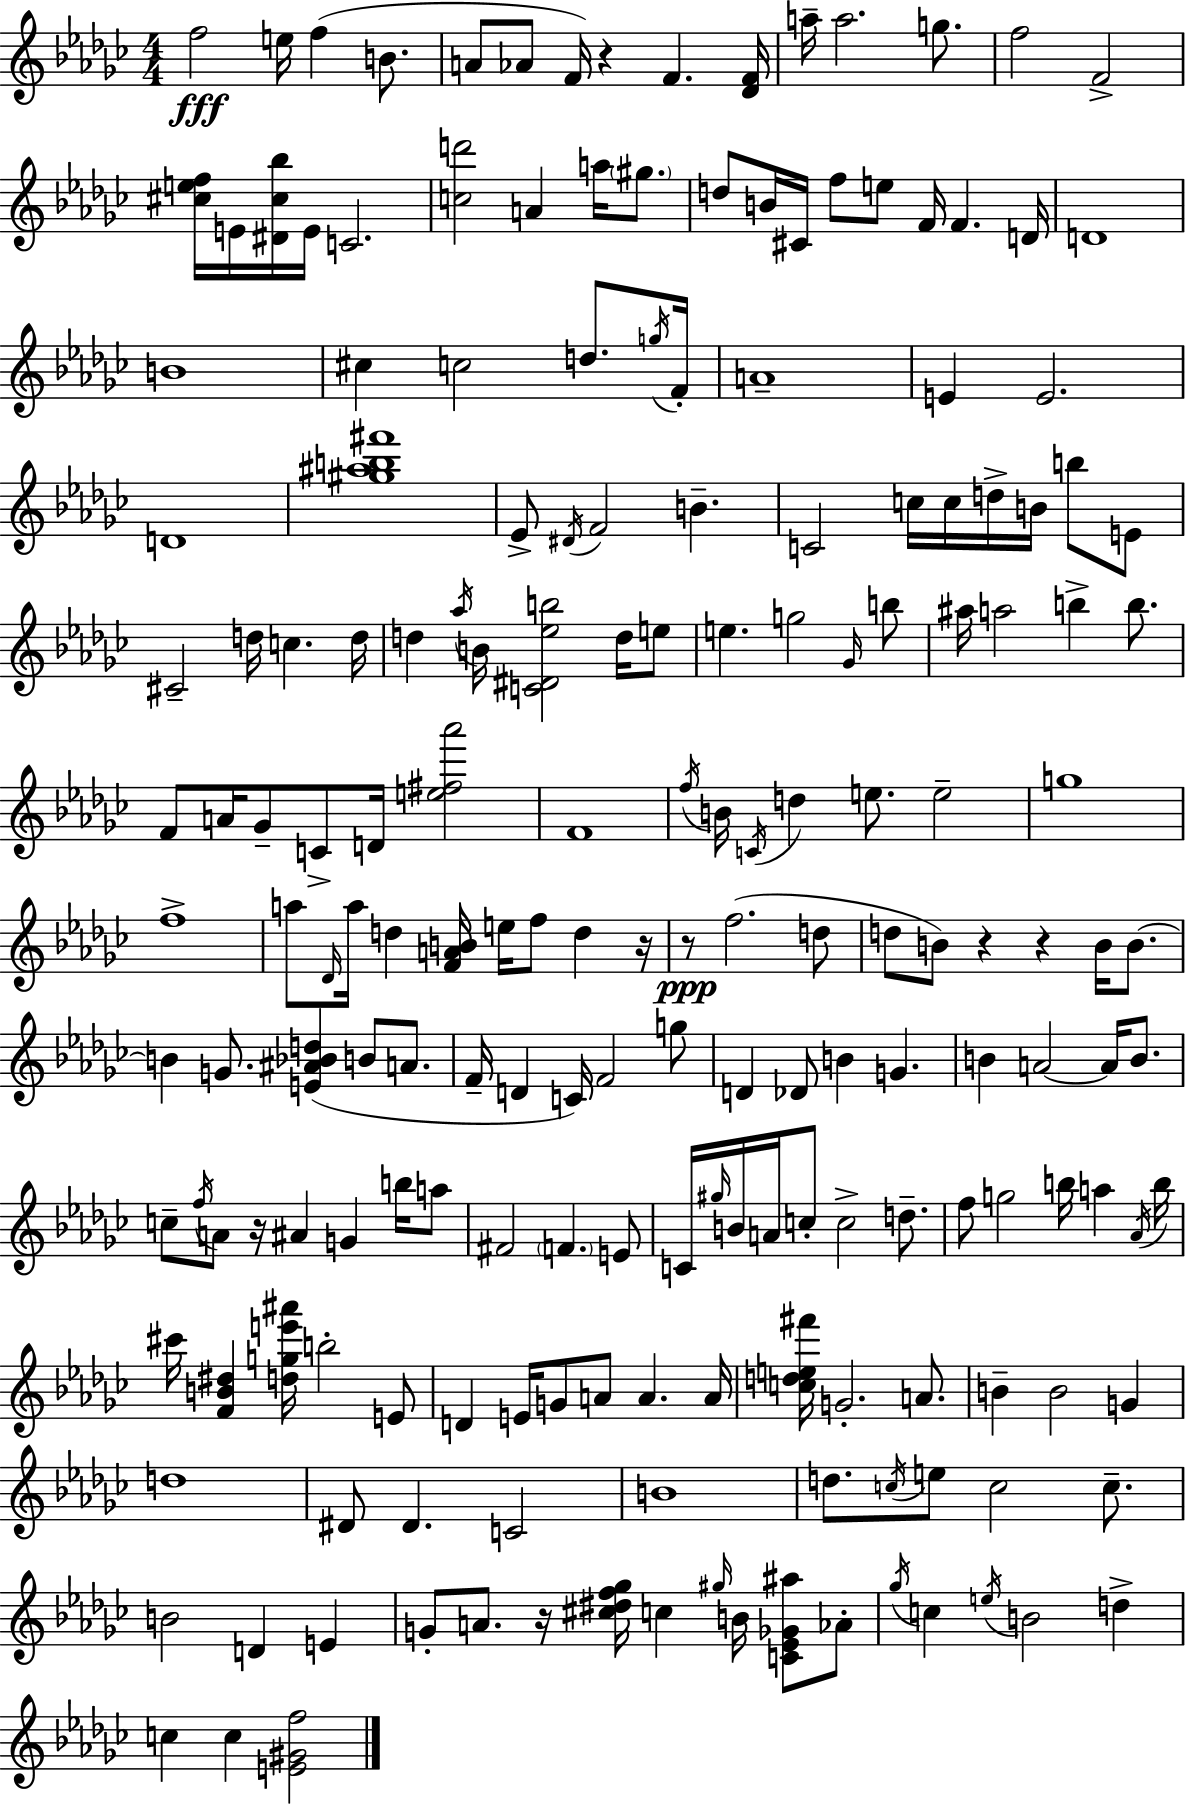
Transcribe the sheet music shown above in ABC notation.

X:1
T:
M:4/4
L:1/8
K:Ebm
!fff!f4 =e/2 (f2 =B3/2 | =A _A F/2) z2 F3 [DF]/2 | !tenuto!=a/2 =a6 =g3/2 | f4 !accent!F4 |
[^c=ef]/2 =E/2 [^D^cb]/2 =E/2 =C6 | [=c=d']4 =A2 =a/2 ^g3/2 | =d =B/2 ^C/2 f =e F/2 F3 =D/2 | =D8 |
=B8 | ^c2 =c4 =d3/2 {/=g/2} .F/2 | !tenuto!=A8 | =E2 =E6 |
=D8 | [^g^a=b^f']8 | !accent!E {/^D/2} F4 !tenuto!=B3 | =C4 =c/2 =c/2 !accent!=d/2 =B/2 =b =E |
!tenuto!^C4 =d/2 =c3 =d/2 | =d2 {/a/2} =B/2 [=C^De=b]4 =d/2 =e | =e3 =g4 {_G/2} =b | ^a/2 =a4 !accent!=b2 =b3/2 |
F =A/2 !tenuto!G !accent!=C =D/2 [=e^f_a']4 | F8 | {/f/2} =B/2 {/=C/2} =d2 =e3/2 !tenuto!=e4 | =g8 |
!accent!f8 | =a {D/2} =a/2 =d2 [F=A=B]/2 =e/2 f =d2 z/2 | !ppp!z (f6 =d | =d =B) z2 z2 =B/2 =B3/2- |
=B2 =G3/2 ([=E^A_B=d]2 =B =A3/2 | !tenuto!F/2 =D2 =C/2) F4 =g | =D2 _D =B2 =G3 | =B2 =A4- =A/2 =B3/2 |
!tenuto!=c {/f/2} =A z/2 ^A2 =G2 =b/2 =a | ^F4 =F3 =E | =C/2 {^g/2} =B/2 =A/2 .=c !accent!=c4 !tenuto!=d3/2 | f =g4 =b/2 =a2 {/_A/2} =b/2 |
^c'/2 [F=B^d]2 [=d=g=e'^a']/2 .=b4 =E | =D2 =E/2 =G =A =A3 =A/2 | [=c=d=e^f']/2 .=G6 =A3/2 | !tenuto!=B2 =B4 =G2 |
=d8 | ^D ^D3 =C4 | =B8 | =d3/2 {/=c/2} =e =c4 !tenuto!=c3/2 |
=B4 =D2 =E2 | .=G =A3/2 z/2 [^c^df_g]/2 =c2 {^g/2} =B/2 [=CE_G^a] ._A | {/g/2} =c2 {/=e/2} =B4 !accent!=d2 | =c2 =c2 [=E^Gf]4 |]